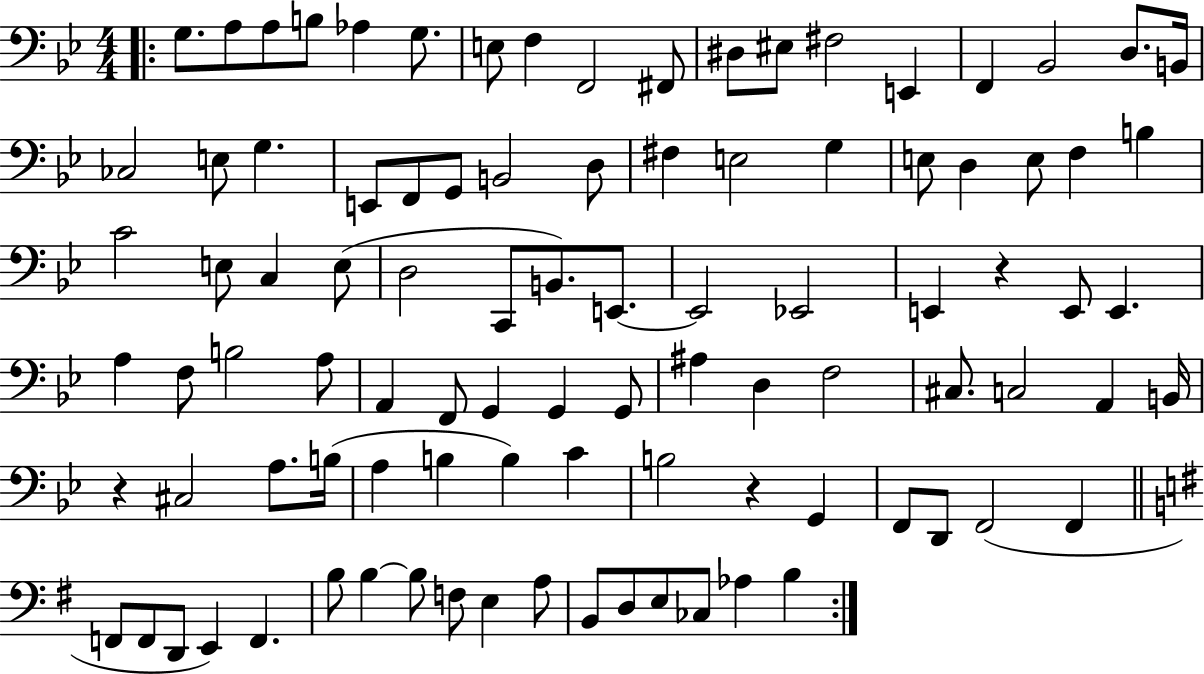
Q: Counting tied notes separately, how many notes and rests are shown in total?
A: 96